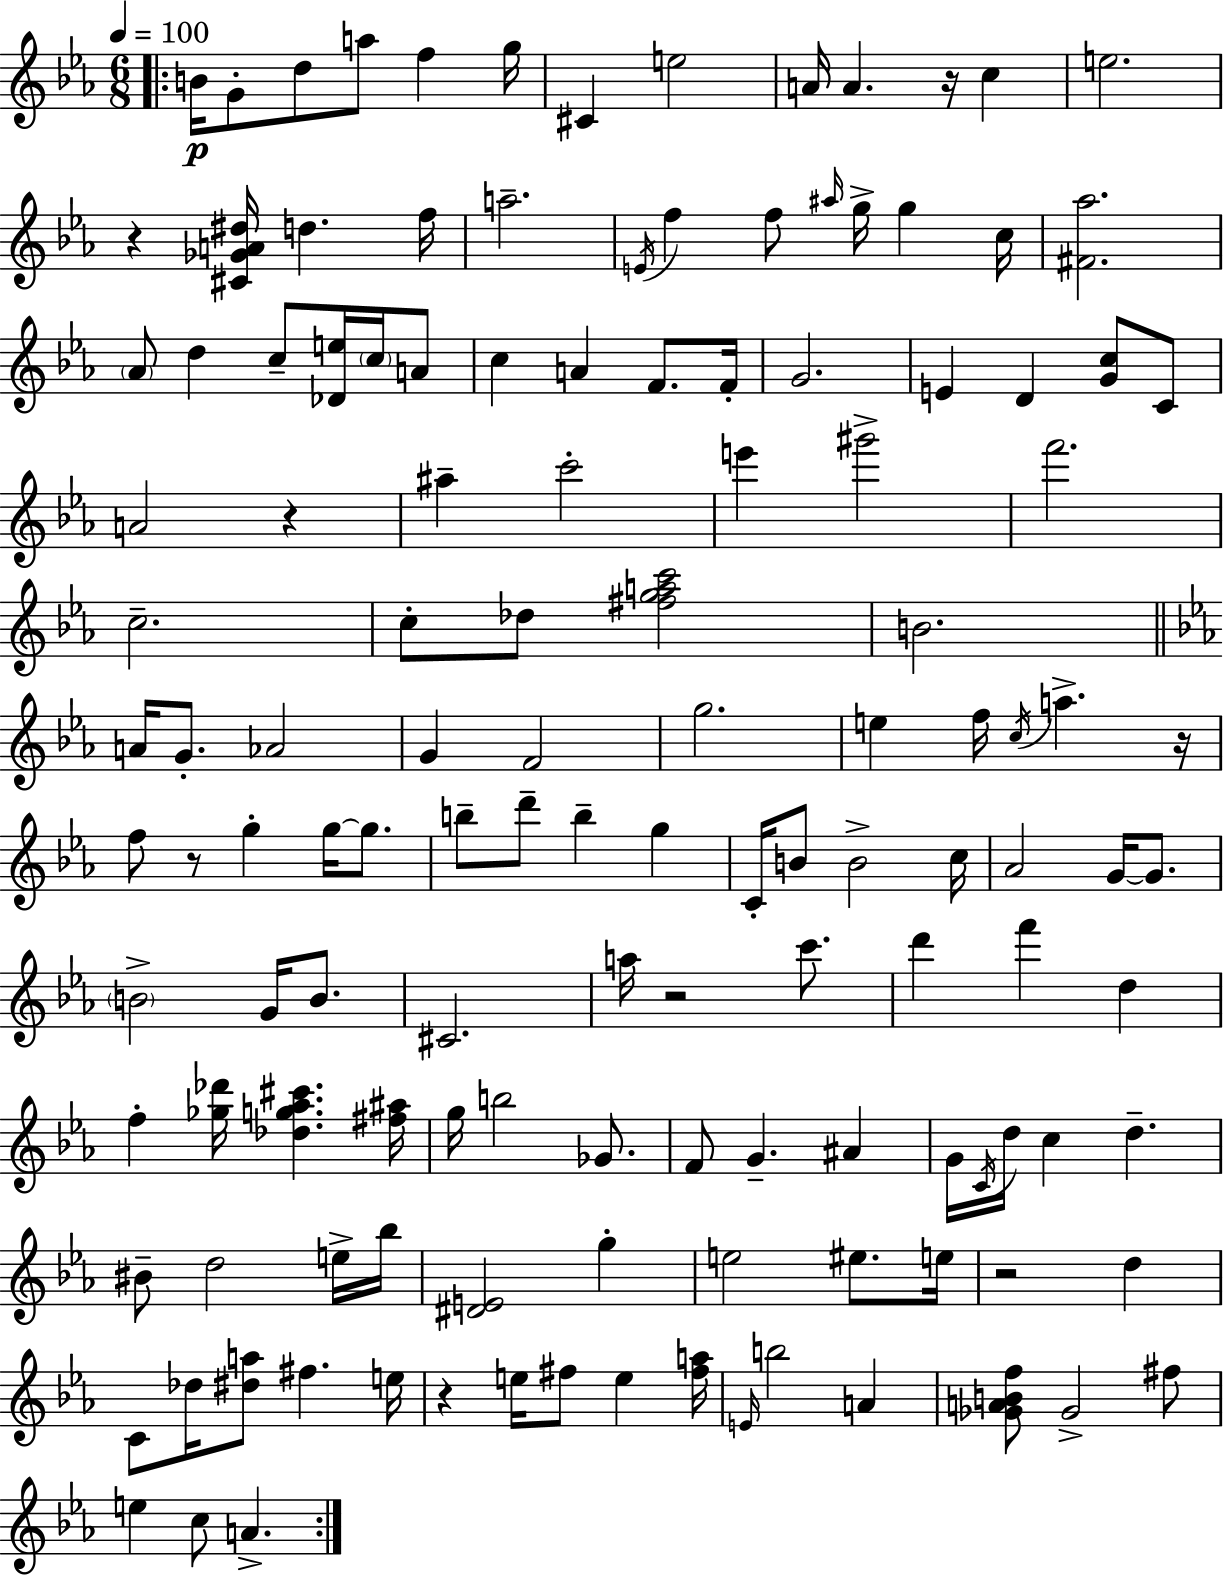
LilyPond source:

{
  \clef treble
  \numericTimeSignature
  \time 6/8
  \key c \minor
  \tempo 4 = 100
  \repeat volta 2 { \bar ".|:" b'16\p g'8-. d''8 a''8 f''4 g''16 | cis'4 e''2 | a'16 a'4. r16 c''4 | e''2. | \break r4 <cis' ges' a' dis''>16 d''4. f''16 | a''2.-- | \acciaccatura { e'16 } f''4 f''8 \grace { ais''16 } g''16-> g''4 c''16 | <fis' aes''>2. | \break \parenthesize aes'8 d''4 c''8-- <des' e''>16 \parenthesize c''16 a'8 | c''4 a'4 f'8. f'16-. | g'2. | e'4 d'4 <g' c''>8 c'8 | \break a'2 r4 | ais''4-- c'''2-. | e'''4 gis'''2-> | f'''2. | \break c''2.-- | c''8-. des''8 <fis'' g'' a'' c'''>2 | b'2. | \bar "||" \break \key ees \major a'16 g'8.-. aes'2 | g'4 f'2 | g''2. | e''4 f''16 \acciaccatura { c''16 } a''4.-> r16 | \break f''8 r8 g''4-. g''16~ g''8. | b''8-- d'''8-- b''4-- g''4 | c'16-. b'8 b'2-> c''16 | aes'2 g'16~ g'8. | \break \parenthesize b'2-> g'16 b'8. | cis'2. | a''16 r2 c'''8. | d'''4 f'''4 d''4 | \break f''4-. <ges'' des'''>16 <des'' g'' aes'' cis'''>4. <fis'' ais''>16 | g''16 b''2 ges'8. | f'8 g'4.-- ais'4 | g'16 \acciaccatura { c'16 } d''16 c''4 d''4.-- | \break bis'8-- d''2 e''16-> bes''16 | <dis' e'>2 g''4-. | e''2 eis''8. e''16 | r2 d''4 | \break c'8 des''16 <dis'' a''>8 fis''4. e''16 | r4 e''16 fis''8 e''4 <fis'' a''>16 | \grace { e'16 } b''2 a'4 | <ges' a' b' f''>8 ges'2-> fis''8 | \break e''4 c''8 a'4.-> | }
}